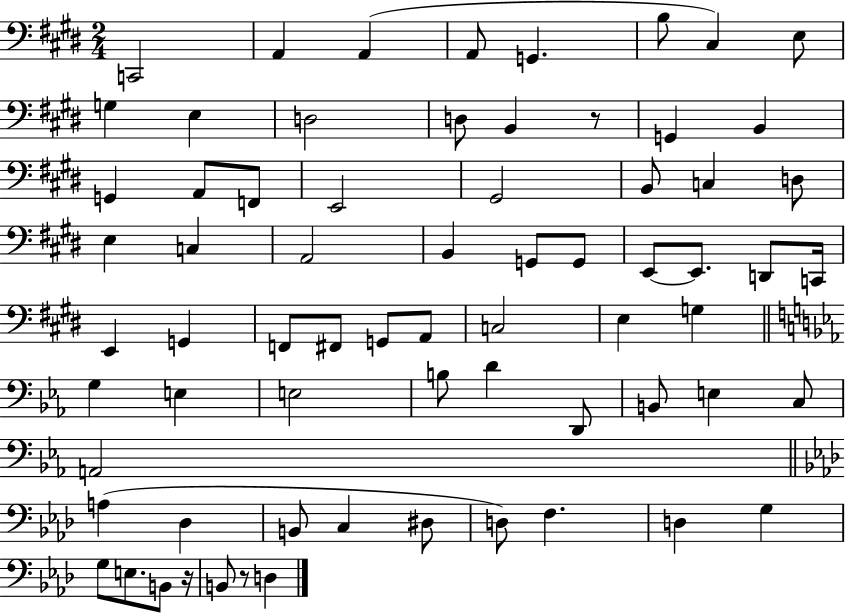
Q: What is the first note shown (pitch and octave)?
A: C2